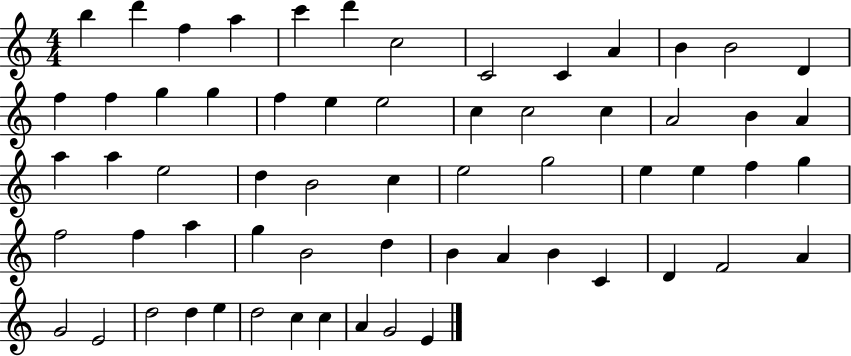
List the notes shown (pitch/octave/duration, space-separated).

B5/q D6/q F5/q A5/q C6/q D6/q C5/h C4/h C4/q A4/q B4/q B4/h D4/q F5/q F5/q G5/q G5/q F5/q E5/q E5/h C5/q C5/h C5/q A4/h B4/q A4/q A5/q A5/q E5/h D5/q B4/h C5/q E5/h G5/h E5/q E5/q F5/q G5/q F5/h F5/q A5/q G5/q B4/h D5/q B4/q A4/q B4/q C4/q D4/q F4/h A4/q G4/h E4/h D5/h D5/q E5/q D5/h C5/q C5/q A4/q G4/h E4/q